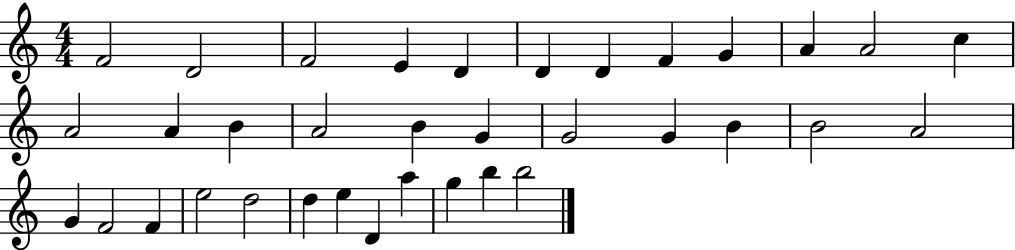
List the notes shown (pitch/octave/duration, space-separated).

F4/h D4/h F4/h E4/q D4/q D4/q D4/q F4/q G4/q A4/q A4/h C5/q A4/h A4/q B4/q A4/h B4/q G4/q G4/h G4/q B4/q B4/h A4/h G4/q F4/h F4/q E5/h D5/h D5/q E5/q D4/q A5/q G5/q B5/q B5/h